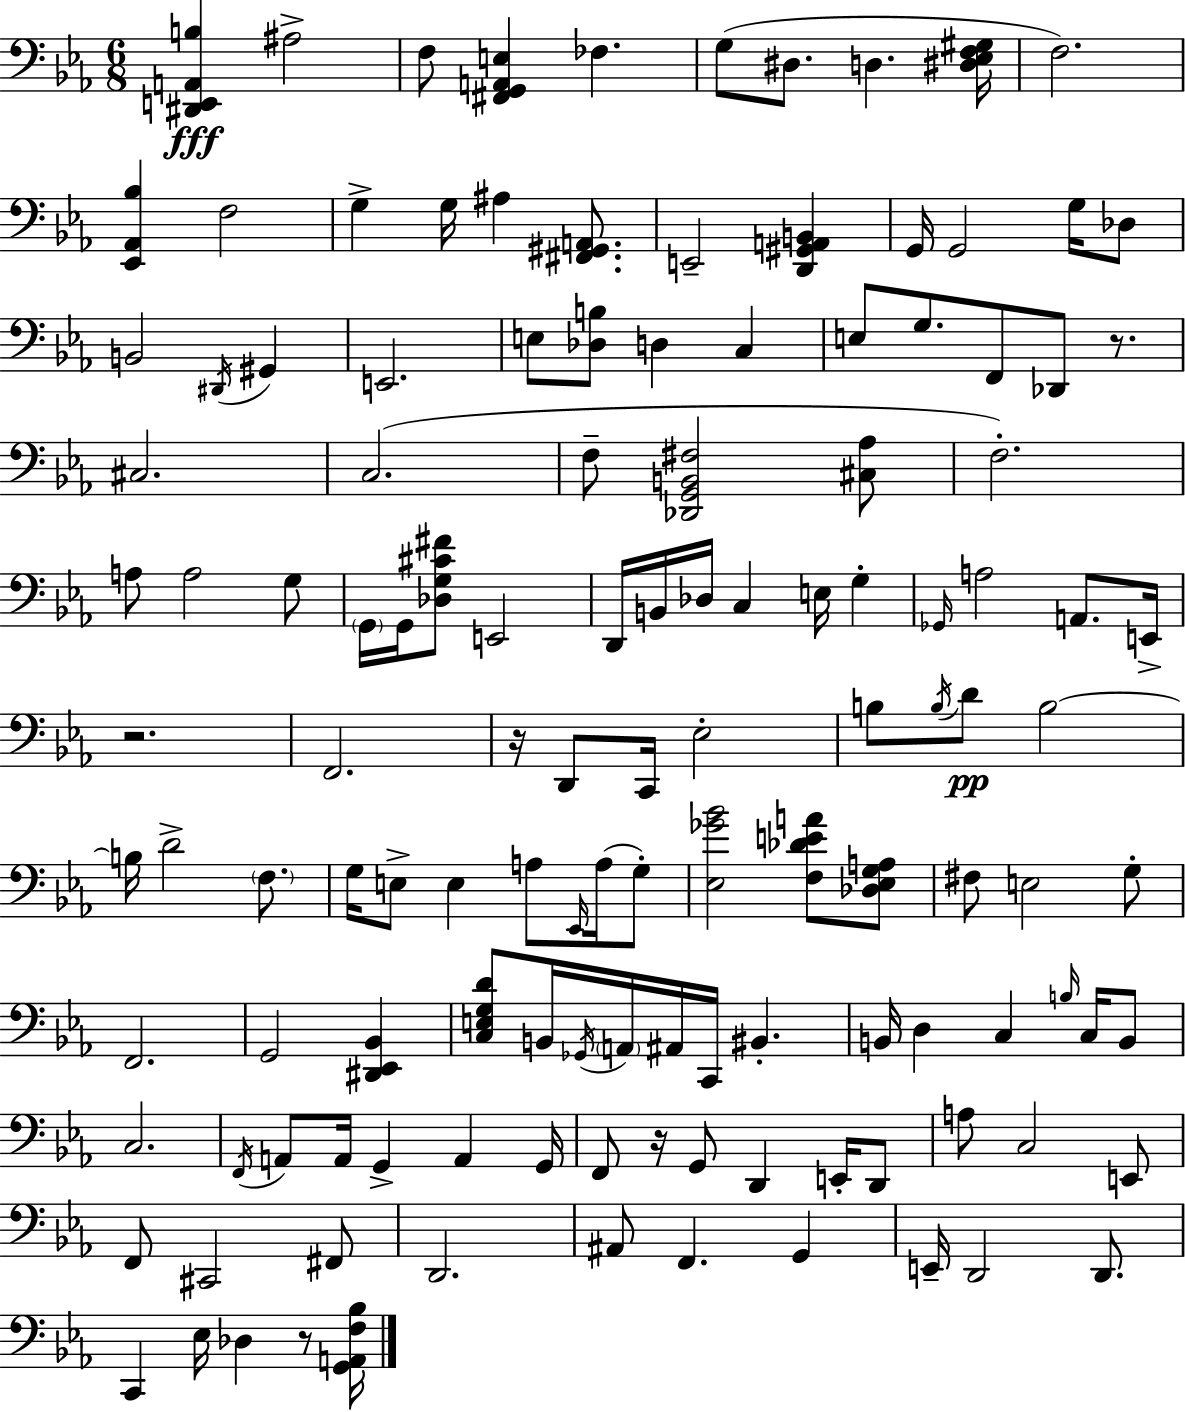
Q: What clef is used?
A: bass